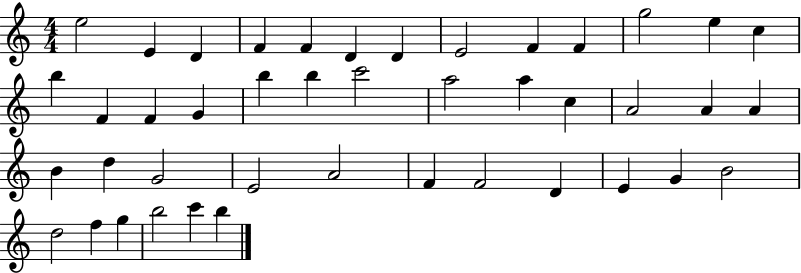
{
  \clef treble
  \numericTimeSignature
  \time 4/4
  \key c \major
  e''2 e'4 d'4 | f'4 f'4 d'4 d'4 | e'2 f'4 f'4 | g''2 e''4 c''4 | \break b''4 f'4 f'4 g'4 | b''4 b''4 c'''2 | a''2 a''4 c''4 | a'2 a'4 a'4 | \break b'4 d''4 g'2 | e'2 a'2 | f'4 f'2 d'4 | e'4 g'4 b'2 | \break d''2 f''4 g''4 | b''2 c'''4 b''4 | \bar "|."
}